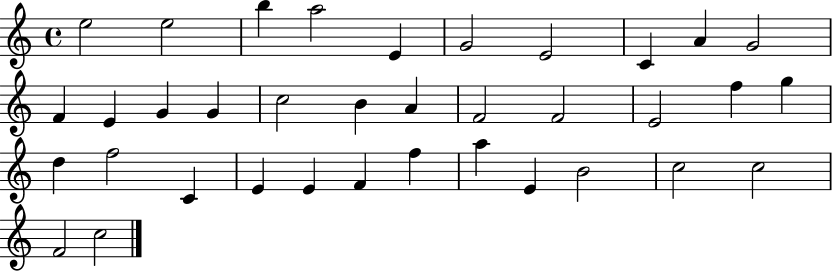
X:1
T:
M:C
L:1/8
K:C
e4 e4 | b2 a4 E2 | G4 E4 | C2 A2 G4 |
F2 E2 G2 G2 | c4 B2 A2 | F4 F4 | E4 f2 g2 |
d2 f4 C2 | E2 E2 F2 f2 | a2 E2 B4 | c4 c4 |
F4 c4 |]